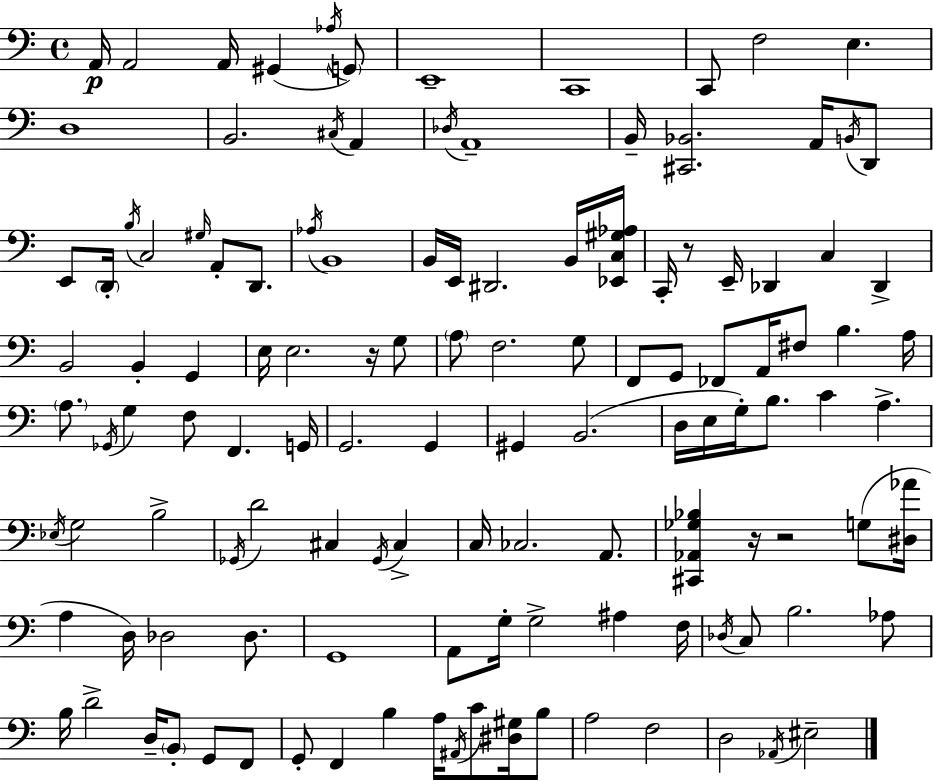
{
  \clef bass
  \time 4/4
  \defaultTimeSignature
  \key a \minor
  a,16\p a,2 a,16 gis,4( \acciaccatura { aes16 } \parenthesize g,8) | e,1-- | c,1 | c,8 f2 e4. | \break d1 | b,2. \acciaccatura { cis16 } a,4 | \acciaccatura { des16 } a,1-- | b,16-- <cis, bes,>2. a,16 \acciaccatura { b,16 } d,8 | \break e,8 \parenthesize d,16-. \acciaccatura { b16 } c2 \grace { gis16 } a,8-. d,8. | \acciaccatura { aes16 } b,1 | b,16 e,16 dis,2. b,16 <ees, c gis aes>16 | c,16-. r8 e,16-- des,4 c4 des,4-> | \break b,2 b,4-. g,4 | e16 e2. r16 g8 | \parenthesize a8 f2. g8 | f,8 g,8 fes,8 a,16 fis8 b4. a16 | \break \parenthesize a8. \acciaccatura { ges,16 } g4 f8 f,4. g,16 | g,2. g,4 | gis,4 b,2.( | d16 e16 g16-.) b8. c'4 a4.-> | \break \acciaccatura { ees16 } g2 b2-> | \acciaccatura { ges,16 } d'2 cis4 \acciaccatura { ges,16 } cis4-> | c16 ces2. a,8. | <cis, aes, ges bes>4 r16 r2 g8( <dis aes'>16 | \break a4 d16) des2 des8. | g,1 | a,8 g16-. g2-> ais4 f16 | \acciaccatura { des16 } c8 b2. aes8 | \break b16 d'2-> d16-- \parenthesize b,8-. g,8 f,8 | g,8-. f,4 b4 a16 \acciaccatura { ais,16 } c'8 <dis gis>16 b8 | a2 f2 | d2 \acciaccatura { aes,16 } eis2-- | \break \bar "|."
}